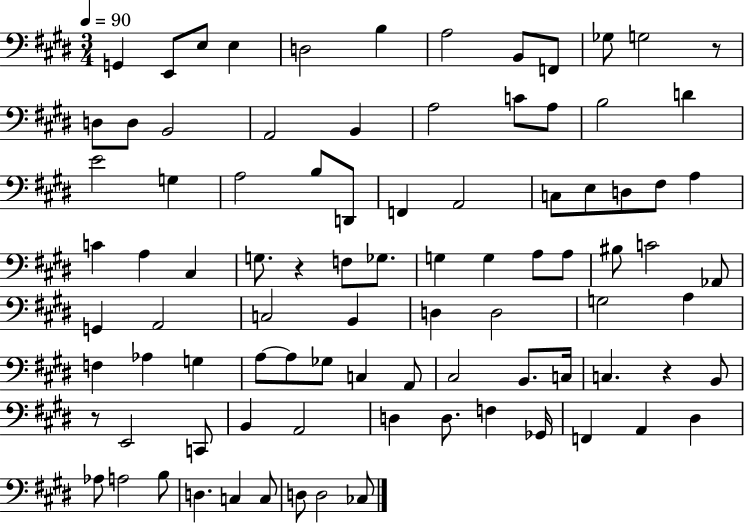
{
  \clef bass
  \numericTimeSignature
  \time 3/4
  \key e \major
  \tempo 4 = 90
  g,4 e,8 e8 e4 | d2 b4 | a2 b,8 f,8 | ges8 g2 r8 | \break d8 d8 b,2 | a,2 b,4 | a2 c'8 a8 | b2 d'4 | \break e'2 g4 | a2 b8 d,8 | f,4 a,2 | c8 e8 d8 fis8 a4 | \break c'4 a4 cis4 | g8. r4 f8 ges8. | g4 g4 a8 a8 | bis8 c'2 aes,8 | \break g,4 a,2 | c2 b,4 | d4 d2 | g2 a4 | \break f4 aes4 g4 | a8~ a8 ges8 c4 a,8 | cis2 b,8. c16 | c4. r4 b,8 | \break r8 e,2 c,8 | b,4 a,2 | d4 d8. f4 ges,16 | f,4 a,4 dis4 | \break aes8 a2 b8 | d4. c4 c8 | d8 d2 ces8 | \bar "|."
}